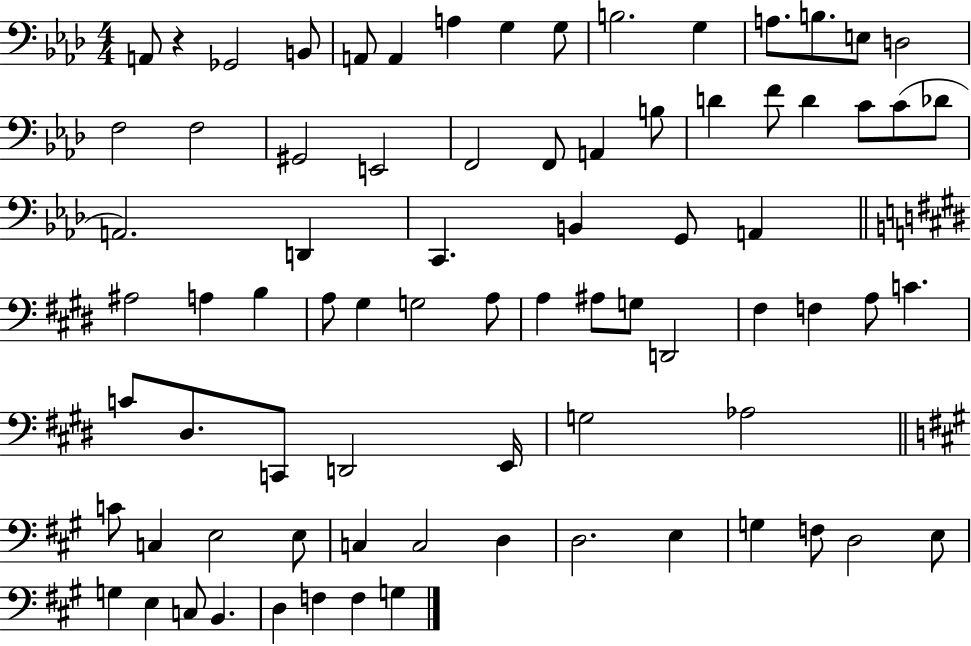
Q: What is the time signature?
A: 4/4